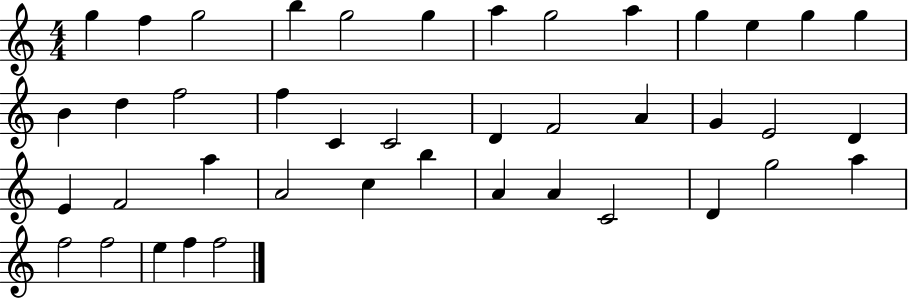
G5/q F5/q G5/h B5/q G5/h G5/q A5/q G5/h A5/q G5/q E5/q G5/q G5/q B4/q D5/q F5/h F5/q C4/q C4/h D4/q F4/h A4/q G4/q E4/h D4/q E4/q F4/h A5/q A4/h C5/q B5/q A4/q A4/q C4/h D4/q G5/h A5/q F5/h F5/h E5/q F5/q F5/h